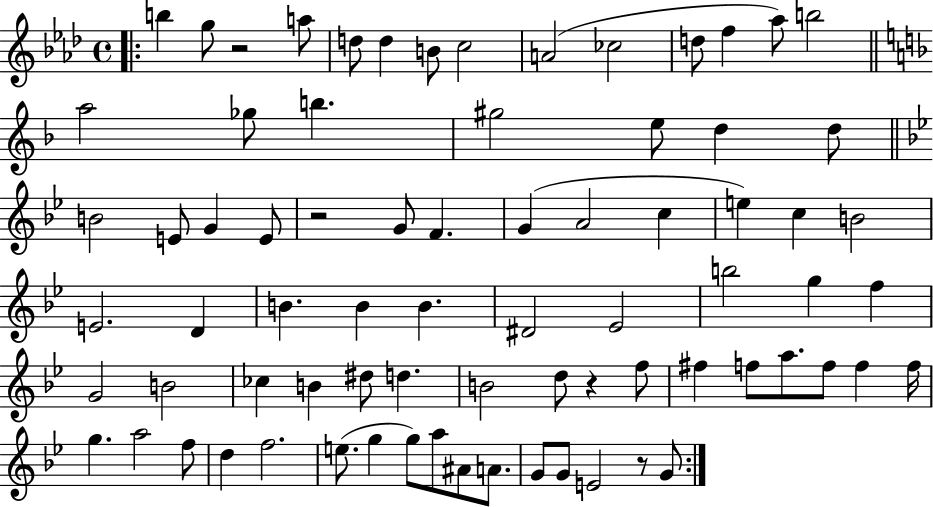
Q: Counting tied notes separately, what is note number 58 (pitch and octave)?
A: G5